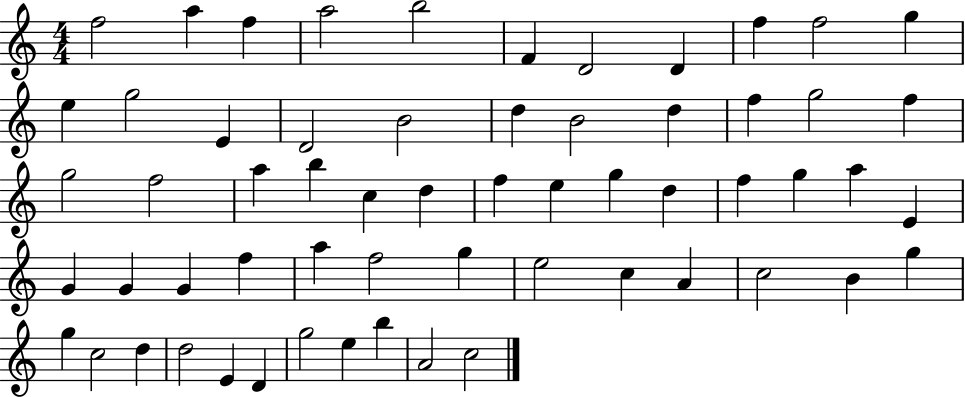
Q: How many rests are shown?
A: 0